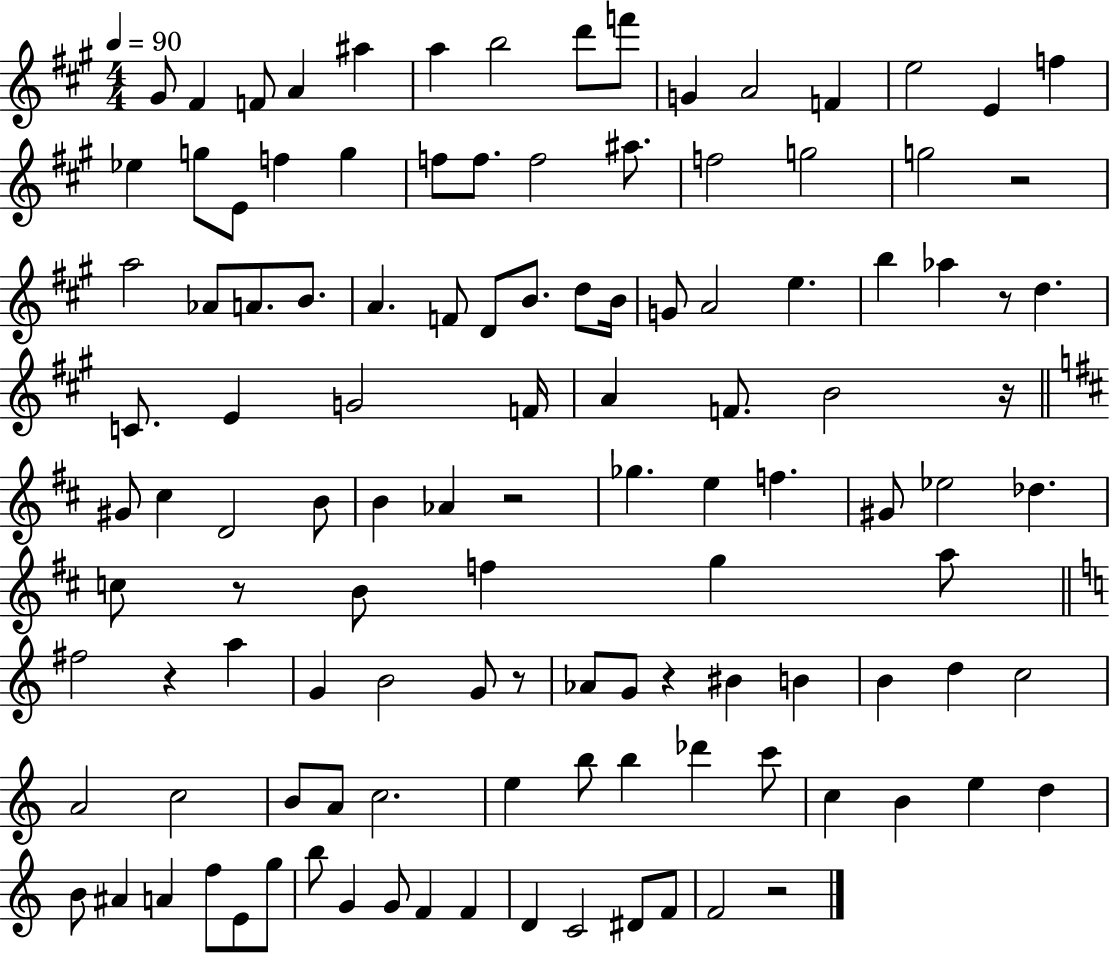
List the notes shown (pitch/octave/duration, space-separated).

G#4/e F#4/q F4/e A4/q A#5/q A5/q B5/h D6/e F6/e G4/q A4/h F4/q E5/h E4/q F5/q Eb5/q G5/e E4/e F5/q G5/q F5/e F5/e. F5/h A#5/e. F5/h G5/h G5/h R/h A5/h Ab4/e A4/e. B4/e. A4/q. F4/e D4/e B4/e. D5/e B4/s G4/e A4/h E5/q. B5/q Ab5/q R/e D5/q. C4/e. E4/q G4/h F4/s A4/q F4/e. B4/h R/s G#4/e C#5/q D4/h B4/e B4/q Ab4/q R/h Gb5/q. E5/q F5/q. G#4/e Eb5/h Db5/q. C5/e R/e B4/e F5/q G5/q A5/e F#5/h R/q A5/q G4/q B4/h G4/e R/e Ab4/e G4/e R/q B#4/q B4/q B4/q D5/q C5/h A4/h C5/h B4/e A4/e C5/h. E5/q B5/e B5/q Db6/q C6/e C5/q B4/q E5/q D5/q B4/e A#4/q A4/q F5/e E4/e G5/e B5/e G4/q G4/e F4/q F4/q D4/q C4/h D#4/e F4/e F4/h R/h